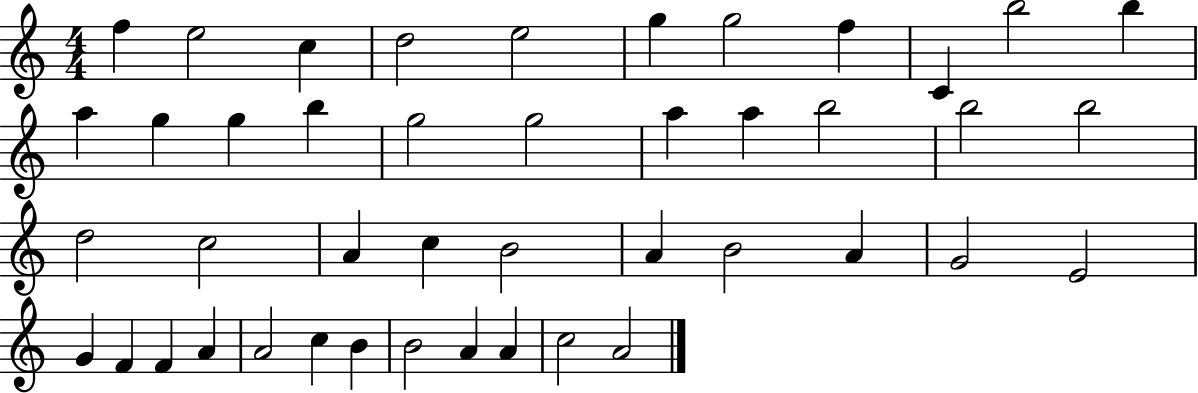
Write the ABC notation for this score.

X:1
T:
M:4/4
L:1/8
K:C
f2 e4 c2 | d4 e4 | g2 g4 f2 | C2 b4 b2 |
a2 g2 g2 b2 | g4 g4 | a2 a2 b4 | b4 b4 |
d4 c4 | A2 c2 B4 | A2 B4 A2 | G4 E4 |
G2 F2 F2 A2 | A4 c2 B2 | B4 A2 A2 | c4 A4 |]